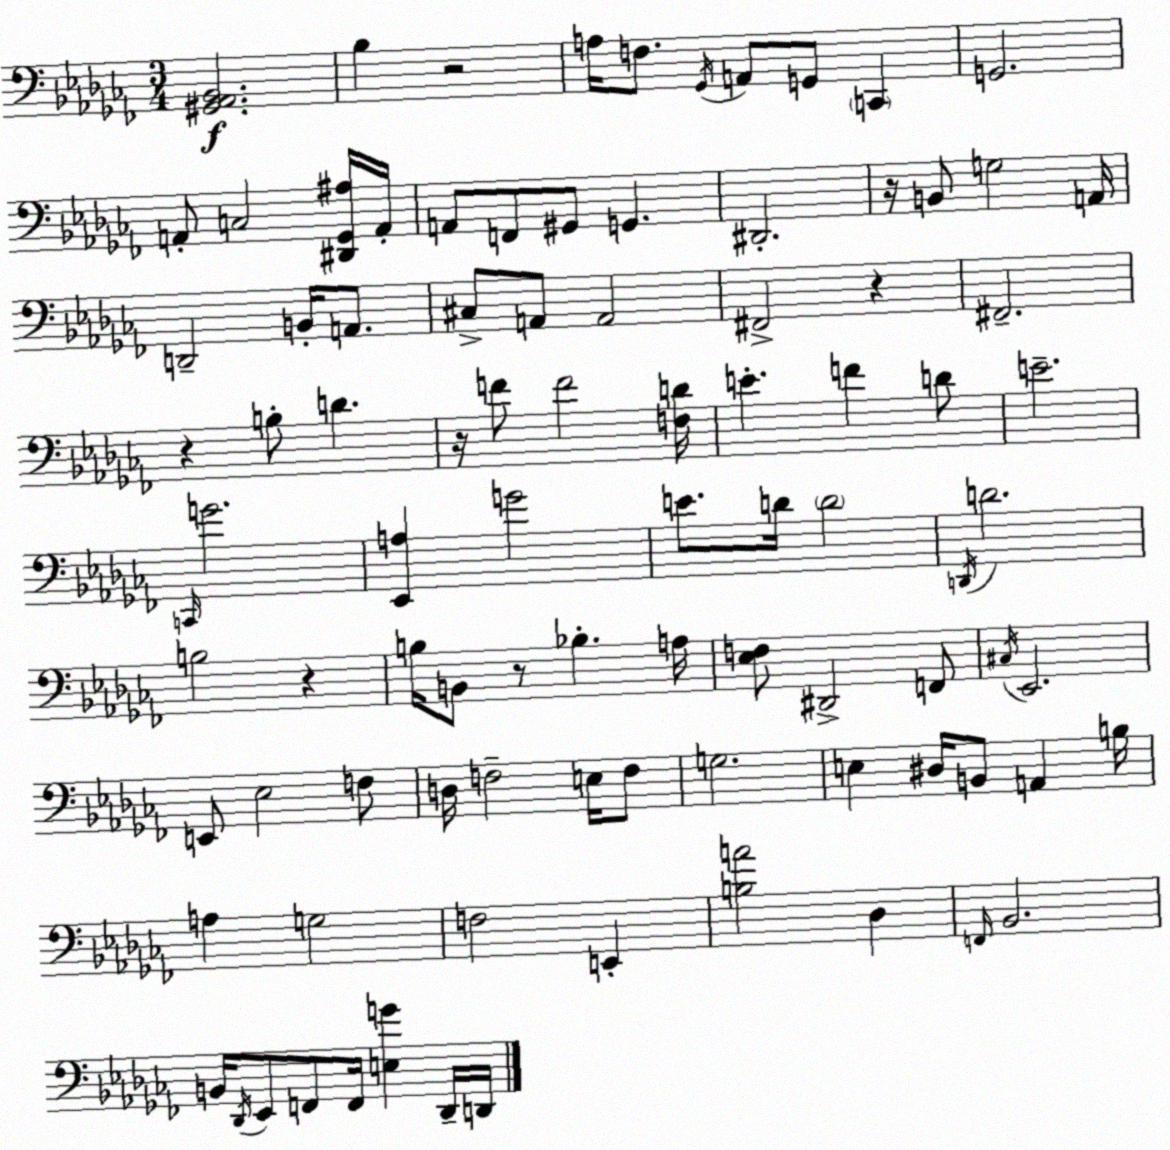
X:1
T:
M:3/4
L:1/8
K:Abm clef=bass
!f![^G,,A,,B,,]6 | B,2 z4 | =A,/2 =F,3/2 {/G,,/2} =A,, =G,, =C,,2 | =G,,6 |
.=A,, =C,4 [^D,,G,,^A,]/2 .=A,,/2 | =A,, =F,, ^G,, =G,,3 | .^D,,6 | z/2 =B,, =G,4 =A,,/2 |
!tenuto!=D,,4 .=B,,/2 =A,,3/2 | !accent!^C, =A,, =A,,4 | !accent!^F,,4 z2 | !tenuto!^F,,6 |
z2 .=B, =D3 | z/2 =F =F4 [=F,=D]/2 | .=E3 =F2 =D | !tenuto!=E6 |
{=C,,/2} =G6 | [E,,=A,]2 =G4 | =E3/2 =D/2 =D4 | {/=D,,/2} =D6 |
=B,4 z2 | =B,/2 =B,, z ._B,3 =A,/2 | [E,=F,] !accent!^D,,4 =F,, | {/^C,/2} E,,6 |
=E,, _E,4 =F, | =D,/2 !tenuto!=F,4 =E,/2 =F, | =G,6 | =E,2 ^D,/2 =B,, =A,,2 =B,/2 |
=A,2 =G,4 | =F,4 .=E,,2 | [=B,=A]4 D,2 | {=F,,/2} B,,6 |
=B,,/2 {/D,,/2} E,, =F,, =F,,/2 [=E,=G]2 !tenuto!D,,/2 =D,,/2 |]